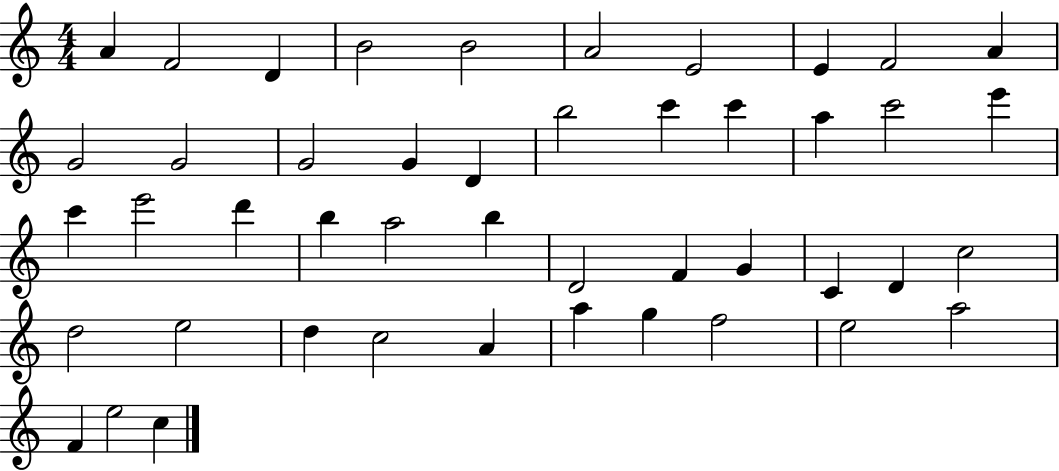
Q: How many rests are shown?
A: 0